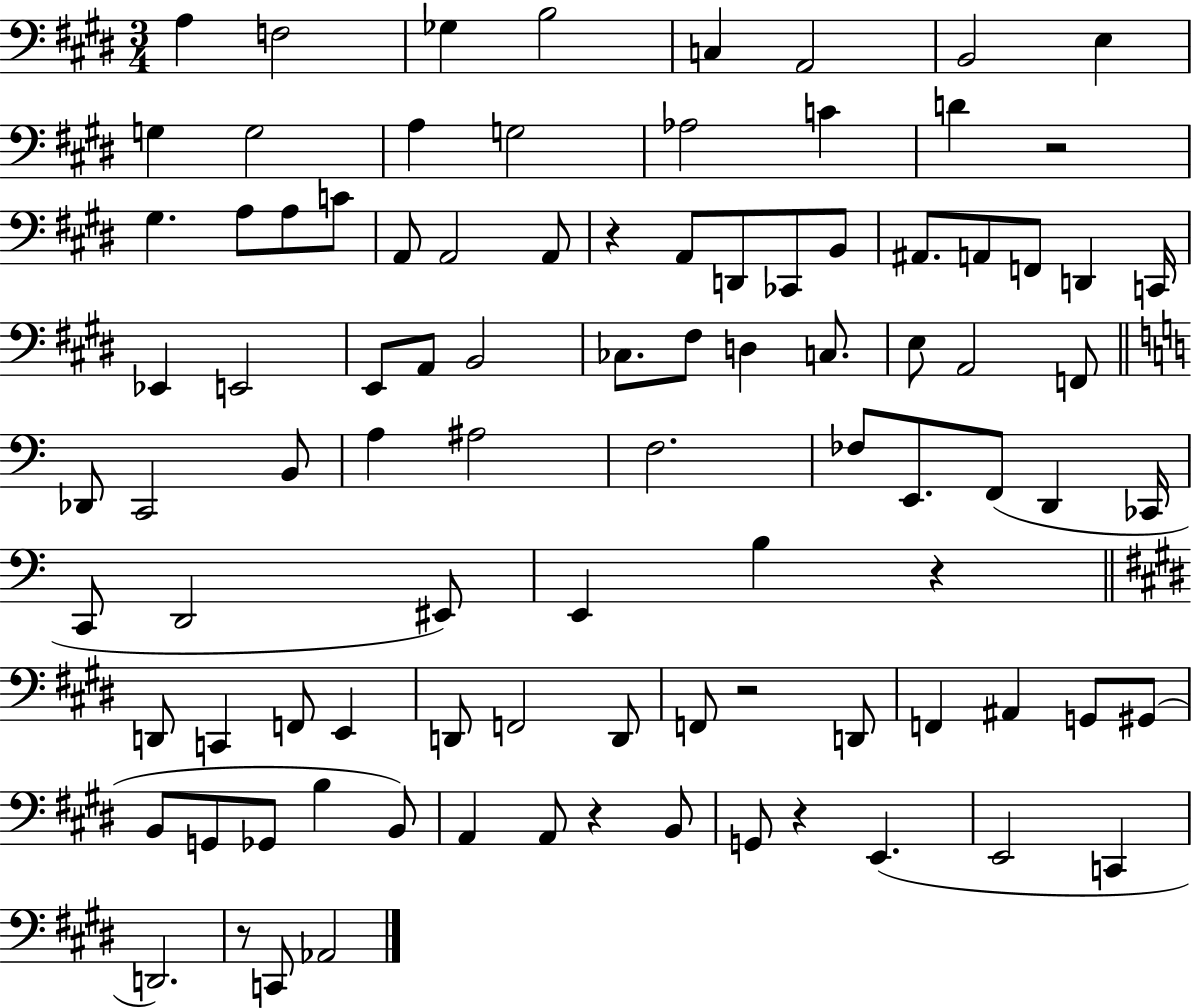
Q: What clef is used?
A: bass